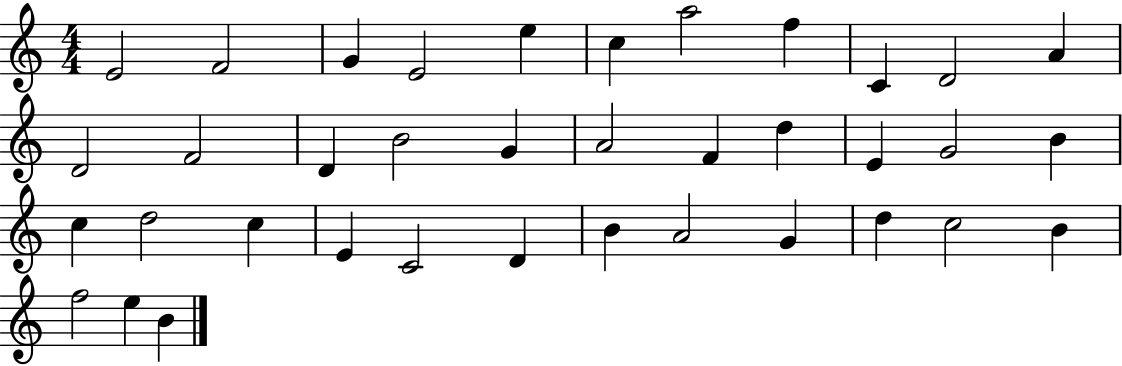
X:1
T:
M:4/4
L:1/8
K:C
E4 F4 | G2 E4 e2 | c2 a4 f2 | C2 D4 A2 |
D4 F4 | D2 B4 G2 | A4 F2 d2 | E2 G4 B2 |
c2 d4 c2 | E2 C4 D2 | B2 A4 G2 | d2 c4 B2 |
f4 e2 B2 |]